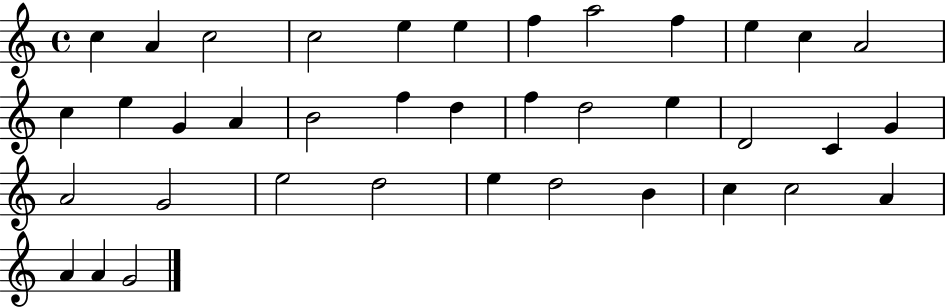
{
  \clef treble
  \time 4/4
  \defaultTimeSignature
  \key c \major
  c''4 a'4 c''2 | c''2 e''4 e''4 | f''4 a''2 f''4 | e''4 c''4 a'2 | \break c''4 e''4 g'4 a'4 | b'2 f''4 d''4 | f''4 d''2 e''4 | d'2 c'4 g'4 | \break a'2 g'2 | e''2 d''2 | e''4 d''2 b'4 | c''4 c''2 a'4 | \break a'4 a'4 g'2 | \bar "|."
}